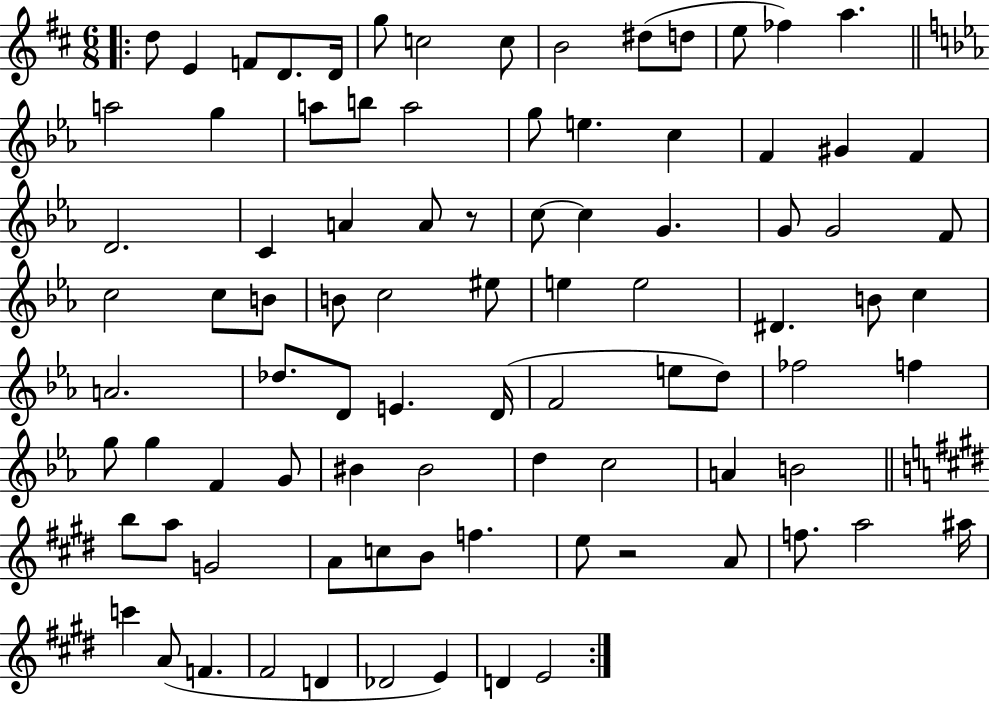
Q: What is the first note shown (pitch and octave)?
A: D5